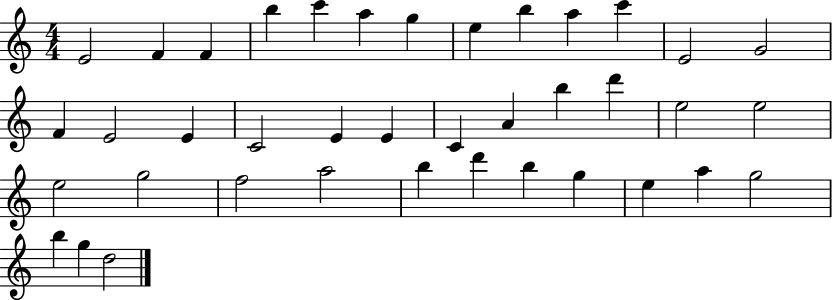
E4/h F4/q F4/q B5/q C6/q A5/q G5/q E5/q B5/q A5/q C6/q E4/h G4/h F4/q E4/h E4/q C4/h E4/q E4/q C4/q A4/q B5/q D6/q E5/h E5/h E5/h G5/h F5/h A5/h B5/q D6/q B5/q G5/q E5/q A5/q G5/h B5/q G5/q D5/h